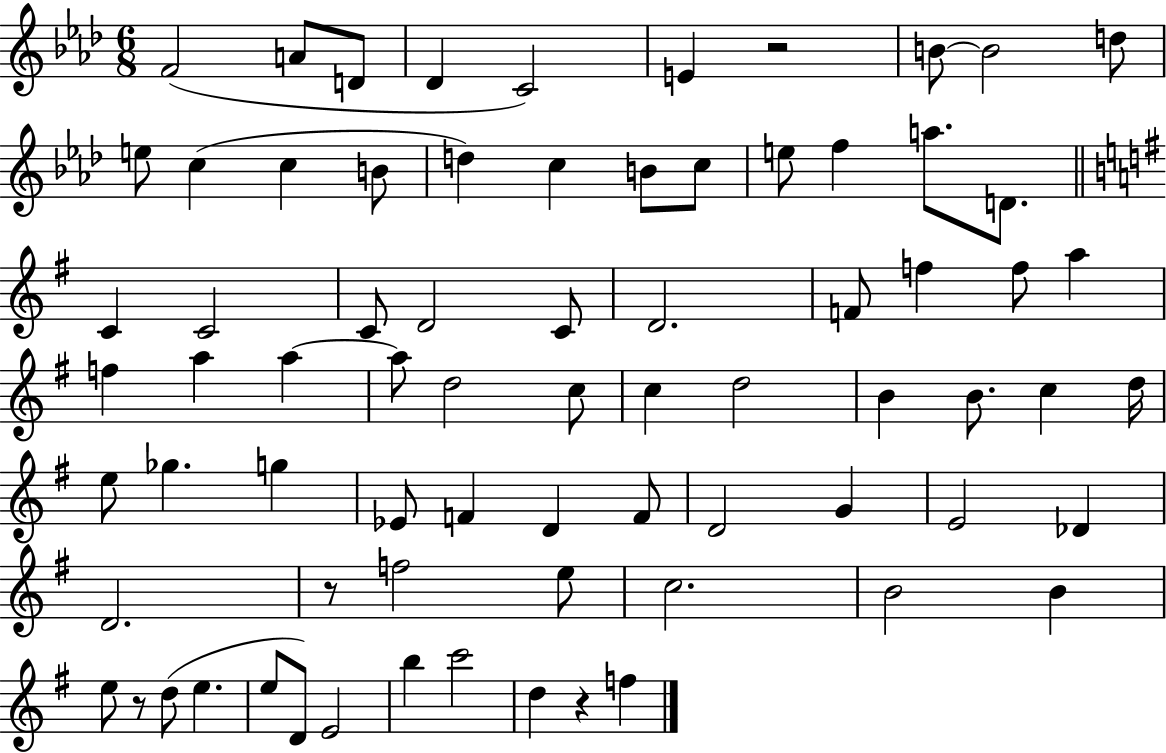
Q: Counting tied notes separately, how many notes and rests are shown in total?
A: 74